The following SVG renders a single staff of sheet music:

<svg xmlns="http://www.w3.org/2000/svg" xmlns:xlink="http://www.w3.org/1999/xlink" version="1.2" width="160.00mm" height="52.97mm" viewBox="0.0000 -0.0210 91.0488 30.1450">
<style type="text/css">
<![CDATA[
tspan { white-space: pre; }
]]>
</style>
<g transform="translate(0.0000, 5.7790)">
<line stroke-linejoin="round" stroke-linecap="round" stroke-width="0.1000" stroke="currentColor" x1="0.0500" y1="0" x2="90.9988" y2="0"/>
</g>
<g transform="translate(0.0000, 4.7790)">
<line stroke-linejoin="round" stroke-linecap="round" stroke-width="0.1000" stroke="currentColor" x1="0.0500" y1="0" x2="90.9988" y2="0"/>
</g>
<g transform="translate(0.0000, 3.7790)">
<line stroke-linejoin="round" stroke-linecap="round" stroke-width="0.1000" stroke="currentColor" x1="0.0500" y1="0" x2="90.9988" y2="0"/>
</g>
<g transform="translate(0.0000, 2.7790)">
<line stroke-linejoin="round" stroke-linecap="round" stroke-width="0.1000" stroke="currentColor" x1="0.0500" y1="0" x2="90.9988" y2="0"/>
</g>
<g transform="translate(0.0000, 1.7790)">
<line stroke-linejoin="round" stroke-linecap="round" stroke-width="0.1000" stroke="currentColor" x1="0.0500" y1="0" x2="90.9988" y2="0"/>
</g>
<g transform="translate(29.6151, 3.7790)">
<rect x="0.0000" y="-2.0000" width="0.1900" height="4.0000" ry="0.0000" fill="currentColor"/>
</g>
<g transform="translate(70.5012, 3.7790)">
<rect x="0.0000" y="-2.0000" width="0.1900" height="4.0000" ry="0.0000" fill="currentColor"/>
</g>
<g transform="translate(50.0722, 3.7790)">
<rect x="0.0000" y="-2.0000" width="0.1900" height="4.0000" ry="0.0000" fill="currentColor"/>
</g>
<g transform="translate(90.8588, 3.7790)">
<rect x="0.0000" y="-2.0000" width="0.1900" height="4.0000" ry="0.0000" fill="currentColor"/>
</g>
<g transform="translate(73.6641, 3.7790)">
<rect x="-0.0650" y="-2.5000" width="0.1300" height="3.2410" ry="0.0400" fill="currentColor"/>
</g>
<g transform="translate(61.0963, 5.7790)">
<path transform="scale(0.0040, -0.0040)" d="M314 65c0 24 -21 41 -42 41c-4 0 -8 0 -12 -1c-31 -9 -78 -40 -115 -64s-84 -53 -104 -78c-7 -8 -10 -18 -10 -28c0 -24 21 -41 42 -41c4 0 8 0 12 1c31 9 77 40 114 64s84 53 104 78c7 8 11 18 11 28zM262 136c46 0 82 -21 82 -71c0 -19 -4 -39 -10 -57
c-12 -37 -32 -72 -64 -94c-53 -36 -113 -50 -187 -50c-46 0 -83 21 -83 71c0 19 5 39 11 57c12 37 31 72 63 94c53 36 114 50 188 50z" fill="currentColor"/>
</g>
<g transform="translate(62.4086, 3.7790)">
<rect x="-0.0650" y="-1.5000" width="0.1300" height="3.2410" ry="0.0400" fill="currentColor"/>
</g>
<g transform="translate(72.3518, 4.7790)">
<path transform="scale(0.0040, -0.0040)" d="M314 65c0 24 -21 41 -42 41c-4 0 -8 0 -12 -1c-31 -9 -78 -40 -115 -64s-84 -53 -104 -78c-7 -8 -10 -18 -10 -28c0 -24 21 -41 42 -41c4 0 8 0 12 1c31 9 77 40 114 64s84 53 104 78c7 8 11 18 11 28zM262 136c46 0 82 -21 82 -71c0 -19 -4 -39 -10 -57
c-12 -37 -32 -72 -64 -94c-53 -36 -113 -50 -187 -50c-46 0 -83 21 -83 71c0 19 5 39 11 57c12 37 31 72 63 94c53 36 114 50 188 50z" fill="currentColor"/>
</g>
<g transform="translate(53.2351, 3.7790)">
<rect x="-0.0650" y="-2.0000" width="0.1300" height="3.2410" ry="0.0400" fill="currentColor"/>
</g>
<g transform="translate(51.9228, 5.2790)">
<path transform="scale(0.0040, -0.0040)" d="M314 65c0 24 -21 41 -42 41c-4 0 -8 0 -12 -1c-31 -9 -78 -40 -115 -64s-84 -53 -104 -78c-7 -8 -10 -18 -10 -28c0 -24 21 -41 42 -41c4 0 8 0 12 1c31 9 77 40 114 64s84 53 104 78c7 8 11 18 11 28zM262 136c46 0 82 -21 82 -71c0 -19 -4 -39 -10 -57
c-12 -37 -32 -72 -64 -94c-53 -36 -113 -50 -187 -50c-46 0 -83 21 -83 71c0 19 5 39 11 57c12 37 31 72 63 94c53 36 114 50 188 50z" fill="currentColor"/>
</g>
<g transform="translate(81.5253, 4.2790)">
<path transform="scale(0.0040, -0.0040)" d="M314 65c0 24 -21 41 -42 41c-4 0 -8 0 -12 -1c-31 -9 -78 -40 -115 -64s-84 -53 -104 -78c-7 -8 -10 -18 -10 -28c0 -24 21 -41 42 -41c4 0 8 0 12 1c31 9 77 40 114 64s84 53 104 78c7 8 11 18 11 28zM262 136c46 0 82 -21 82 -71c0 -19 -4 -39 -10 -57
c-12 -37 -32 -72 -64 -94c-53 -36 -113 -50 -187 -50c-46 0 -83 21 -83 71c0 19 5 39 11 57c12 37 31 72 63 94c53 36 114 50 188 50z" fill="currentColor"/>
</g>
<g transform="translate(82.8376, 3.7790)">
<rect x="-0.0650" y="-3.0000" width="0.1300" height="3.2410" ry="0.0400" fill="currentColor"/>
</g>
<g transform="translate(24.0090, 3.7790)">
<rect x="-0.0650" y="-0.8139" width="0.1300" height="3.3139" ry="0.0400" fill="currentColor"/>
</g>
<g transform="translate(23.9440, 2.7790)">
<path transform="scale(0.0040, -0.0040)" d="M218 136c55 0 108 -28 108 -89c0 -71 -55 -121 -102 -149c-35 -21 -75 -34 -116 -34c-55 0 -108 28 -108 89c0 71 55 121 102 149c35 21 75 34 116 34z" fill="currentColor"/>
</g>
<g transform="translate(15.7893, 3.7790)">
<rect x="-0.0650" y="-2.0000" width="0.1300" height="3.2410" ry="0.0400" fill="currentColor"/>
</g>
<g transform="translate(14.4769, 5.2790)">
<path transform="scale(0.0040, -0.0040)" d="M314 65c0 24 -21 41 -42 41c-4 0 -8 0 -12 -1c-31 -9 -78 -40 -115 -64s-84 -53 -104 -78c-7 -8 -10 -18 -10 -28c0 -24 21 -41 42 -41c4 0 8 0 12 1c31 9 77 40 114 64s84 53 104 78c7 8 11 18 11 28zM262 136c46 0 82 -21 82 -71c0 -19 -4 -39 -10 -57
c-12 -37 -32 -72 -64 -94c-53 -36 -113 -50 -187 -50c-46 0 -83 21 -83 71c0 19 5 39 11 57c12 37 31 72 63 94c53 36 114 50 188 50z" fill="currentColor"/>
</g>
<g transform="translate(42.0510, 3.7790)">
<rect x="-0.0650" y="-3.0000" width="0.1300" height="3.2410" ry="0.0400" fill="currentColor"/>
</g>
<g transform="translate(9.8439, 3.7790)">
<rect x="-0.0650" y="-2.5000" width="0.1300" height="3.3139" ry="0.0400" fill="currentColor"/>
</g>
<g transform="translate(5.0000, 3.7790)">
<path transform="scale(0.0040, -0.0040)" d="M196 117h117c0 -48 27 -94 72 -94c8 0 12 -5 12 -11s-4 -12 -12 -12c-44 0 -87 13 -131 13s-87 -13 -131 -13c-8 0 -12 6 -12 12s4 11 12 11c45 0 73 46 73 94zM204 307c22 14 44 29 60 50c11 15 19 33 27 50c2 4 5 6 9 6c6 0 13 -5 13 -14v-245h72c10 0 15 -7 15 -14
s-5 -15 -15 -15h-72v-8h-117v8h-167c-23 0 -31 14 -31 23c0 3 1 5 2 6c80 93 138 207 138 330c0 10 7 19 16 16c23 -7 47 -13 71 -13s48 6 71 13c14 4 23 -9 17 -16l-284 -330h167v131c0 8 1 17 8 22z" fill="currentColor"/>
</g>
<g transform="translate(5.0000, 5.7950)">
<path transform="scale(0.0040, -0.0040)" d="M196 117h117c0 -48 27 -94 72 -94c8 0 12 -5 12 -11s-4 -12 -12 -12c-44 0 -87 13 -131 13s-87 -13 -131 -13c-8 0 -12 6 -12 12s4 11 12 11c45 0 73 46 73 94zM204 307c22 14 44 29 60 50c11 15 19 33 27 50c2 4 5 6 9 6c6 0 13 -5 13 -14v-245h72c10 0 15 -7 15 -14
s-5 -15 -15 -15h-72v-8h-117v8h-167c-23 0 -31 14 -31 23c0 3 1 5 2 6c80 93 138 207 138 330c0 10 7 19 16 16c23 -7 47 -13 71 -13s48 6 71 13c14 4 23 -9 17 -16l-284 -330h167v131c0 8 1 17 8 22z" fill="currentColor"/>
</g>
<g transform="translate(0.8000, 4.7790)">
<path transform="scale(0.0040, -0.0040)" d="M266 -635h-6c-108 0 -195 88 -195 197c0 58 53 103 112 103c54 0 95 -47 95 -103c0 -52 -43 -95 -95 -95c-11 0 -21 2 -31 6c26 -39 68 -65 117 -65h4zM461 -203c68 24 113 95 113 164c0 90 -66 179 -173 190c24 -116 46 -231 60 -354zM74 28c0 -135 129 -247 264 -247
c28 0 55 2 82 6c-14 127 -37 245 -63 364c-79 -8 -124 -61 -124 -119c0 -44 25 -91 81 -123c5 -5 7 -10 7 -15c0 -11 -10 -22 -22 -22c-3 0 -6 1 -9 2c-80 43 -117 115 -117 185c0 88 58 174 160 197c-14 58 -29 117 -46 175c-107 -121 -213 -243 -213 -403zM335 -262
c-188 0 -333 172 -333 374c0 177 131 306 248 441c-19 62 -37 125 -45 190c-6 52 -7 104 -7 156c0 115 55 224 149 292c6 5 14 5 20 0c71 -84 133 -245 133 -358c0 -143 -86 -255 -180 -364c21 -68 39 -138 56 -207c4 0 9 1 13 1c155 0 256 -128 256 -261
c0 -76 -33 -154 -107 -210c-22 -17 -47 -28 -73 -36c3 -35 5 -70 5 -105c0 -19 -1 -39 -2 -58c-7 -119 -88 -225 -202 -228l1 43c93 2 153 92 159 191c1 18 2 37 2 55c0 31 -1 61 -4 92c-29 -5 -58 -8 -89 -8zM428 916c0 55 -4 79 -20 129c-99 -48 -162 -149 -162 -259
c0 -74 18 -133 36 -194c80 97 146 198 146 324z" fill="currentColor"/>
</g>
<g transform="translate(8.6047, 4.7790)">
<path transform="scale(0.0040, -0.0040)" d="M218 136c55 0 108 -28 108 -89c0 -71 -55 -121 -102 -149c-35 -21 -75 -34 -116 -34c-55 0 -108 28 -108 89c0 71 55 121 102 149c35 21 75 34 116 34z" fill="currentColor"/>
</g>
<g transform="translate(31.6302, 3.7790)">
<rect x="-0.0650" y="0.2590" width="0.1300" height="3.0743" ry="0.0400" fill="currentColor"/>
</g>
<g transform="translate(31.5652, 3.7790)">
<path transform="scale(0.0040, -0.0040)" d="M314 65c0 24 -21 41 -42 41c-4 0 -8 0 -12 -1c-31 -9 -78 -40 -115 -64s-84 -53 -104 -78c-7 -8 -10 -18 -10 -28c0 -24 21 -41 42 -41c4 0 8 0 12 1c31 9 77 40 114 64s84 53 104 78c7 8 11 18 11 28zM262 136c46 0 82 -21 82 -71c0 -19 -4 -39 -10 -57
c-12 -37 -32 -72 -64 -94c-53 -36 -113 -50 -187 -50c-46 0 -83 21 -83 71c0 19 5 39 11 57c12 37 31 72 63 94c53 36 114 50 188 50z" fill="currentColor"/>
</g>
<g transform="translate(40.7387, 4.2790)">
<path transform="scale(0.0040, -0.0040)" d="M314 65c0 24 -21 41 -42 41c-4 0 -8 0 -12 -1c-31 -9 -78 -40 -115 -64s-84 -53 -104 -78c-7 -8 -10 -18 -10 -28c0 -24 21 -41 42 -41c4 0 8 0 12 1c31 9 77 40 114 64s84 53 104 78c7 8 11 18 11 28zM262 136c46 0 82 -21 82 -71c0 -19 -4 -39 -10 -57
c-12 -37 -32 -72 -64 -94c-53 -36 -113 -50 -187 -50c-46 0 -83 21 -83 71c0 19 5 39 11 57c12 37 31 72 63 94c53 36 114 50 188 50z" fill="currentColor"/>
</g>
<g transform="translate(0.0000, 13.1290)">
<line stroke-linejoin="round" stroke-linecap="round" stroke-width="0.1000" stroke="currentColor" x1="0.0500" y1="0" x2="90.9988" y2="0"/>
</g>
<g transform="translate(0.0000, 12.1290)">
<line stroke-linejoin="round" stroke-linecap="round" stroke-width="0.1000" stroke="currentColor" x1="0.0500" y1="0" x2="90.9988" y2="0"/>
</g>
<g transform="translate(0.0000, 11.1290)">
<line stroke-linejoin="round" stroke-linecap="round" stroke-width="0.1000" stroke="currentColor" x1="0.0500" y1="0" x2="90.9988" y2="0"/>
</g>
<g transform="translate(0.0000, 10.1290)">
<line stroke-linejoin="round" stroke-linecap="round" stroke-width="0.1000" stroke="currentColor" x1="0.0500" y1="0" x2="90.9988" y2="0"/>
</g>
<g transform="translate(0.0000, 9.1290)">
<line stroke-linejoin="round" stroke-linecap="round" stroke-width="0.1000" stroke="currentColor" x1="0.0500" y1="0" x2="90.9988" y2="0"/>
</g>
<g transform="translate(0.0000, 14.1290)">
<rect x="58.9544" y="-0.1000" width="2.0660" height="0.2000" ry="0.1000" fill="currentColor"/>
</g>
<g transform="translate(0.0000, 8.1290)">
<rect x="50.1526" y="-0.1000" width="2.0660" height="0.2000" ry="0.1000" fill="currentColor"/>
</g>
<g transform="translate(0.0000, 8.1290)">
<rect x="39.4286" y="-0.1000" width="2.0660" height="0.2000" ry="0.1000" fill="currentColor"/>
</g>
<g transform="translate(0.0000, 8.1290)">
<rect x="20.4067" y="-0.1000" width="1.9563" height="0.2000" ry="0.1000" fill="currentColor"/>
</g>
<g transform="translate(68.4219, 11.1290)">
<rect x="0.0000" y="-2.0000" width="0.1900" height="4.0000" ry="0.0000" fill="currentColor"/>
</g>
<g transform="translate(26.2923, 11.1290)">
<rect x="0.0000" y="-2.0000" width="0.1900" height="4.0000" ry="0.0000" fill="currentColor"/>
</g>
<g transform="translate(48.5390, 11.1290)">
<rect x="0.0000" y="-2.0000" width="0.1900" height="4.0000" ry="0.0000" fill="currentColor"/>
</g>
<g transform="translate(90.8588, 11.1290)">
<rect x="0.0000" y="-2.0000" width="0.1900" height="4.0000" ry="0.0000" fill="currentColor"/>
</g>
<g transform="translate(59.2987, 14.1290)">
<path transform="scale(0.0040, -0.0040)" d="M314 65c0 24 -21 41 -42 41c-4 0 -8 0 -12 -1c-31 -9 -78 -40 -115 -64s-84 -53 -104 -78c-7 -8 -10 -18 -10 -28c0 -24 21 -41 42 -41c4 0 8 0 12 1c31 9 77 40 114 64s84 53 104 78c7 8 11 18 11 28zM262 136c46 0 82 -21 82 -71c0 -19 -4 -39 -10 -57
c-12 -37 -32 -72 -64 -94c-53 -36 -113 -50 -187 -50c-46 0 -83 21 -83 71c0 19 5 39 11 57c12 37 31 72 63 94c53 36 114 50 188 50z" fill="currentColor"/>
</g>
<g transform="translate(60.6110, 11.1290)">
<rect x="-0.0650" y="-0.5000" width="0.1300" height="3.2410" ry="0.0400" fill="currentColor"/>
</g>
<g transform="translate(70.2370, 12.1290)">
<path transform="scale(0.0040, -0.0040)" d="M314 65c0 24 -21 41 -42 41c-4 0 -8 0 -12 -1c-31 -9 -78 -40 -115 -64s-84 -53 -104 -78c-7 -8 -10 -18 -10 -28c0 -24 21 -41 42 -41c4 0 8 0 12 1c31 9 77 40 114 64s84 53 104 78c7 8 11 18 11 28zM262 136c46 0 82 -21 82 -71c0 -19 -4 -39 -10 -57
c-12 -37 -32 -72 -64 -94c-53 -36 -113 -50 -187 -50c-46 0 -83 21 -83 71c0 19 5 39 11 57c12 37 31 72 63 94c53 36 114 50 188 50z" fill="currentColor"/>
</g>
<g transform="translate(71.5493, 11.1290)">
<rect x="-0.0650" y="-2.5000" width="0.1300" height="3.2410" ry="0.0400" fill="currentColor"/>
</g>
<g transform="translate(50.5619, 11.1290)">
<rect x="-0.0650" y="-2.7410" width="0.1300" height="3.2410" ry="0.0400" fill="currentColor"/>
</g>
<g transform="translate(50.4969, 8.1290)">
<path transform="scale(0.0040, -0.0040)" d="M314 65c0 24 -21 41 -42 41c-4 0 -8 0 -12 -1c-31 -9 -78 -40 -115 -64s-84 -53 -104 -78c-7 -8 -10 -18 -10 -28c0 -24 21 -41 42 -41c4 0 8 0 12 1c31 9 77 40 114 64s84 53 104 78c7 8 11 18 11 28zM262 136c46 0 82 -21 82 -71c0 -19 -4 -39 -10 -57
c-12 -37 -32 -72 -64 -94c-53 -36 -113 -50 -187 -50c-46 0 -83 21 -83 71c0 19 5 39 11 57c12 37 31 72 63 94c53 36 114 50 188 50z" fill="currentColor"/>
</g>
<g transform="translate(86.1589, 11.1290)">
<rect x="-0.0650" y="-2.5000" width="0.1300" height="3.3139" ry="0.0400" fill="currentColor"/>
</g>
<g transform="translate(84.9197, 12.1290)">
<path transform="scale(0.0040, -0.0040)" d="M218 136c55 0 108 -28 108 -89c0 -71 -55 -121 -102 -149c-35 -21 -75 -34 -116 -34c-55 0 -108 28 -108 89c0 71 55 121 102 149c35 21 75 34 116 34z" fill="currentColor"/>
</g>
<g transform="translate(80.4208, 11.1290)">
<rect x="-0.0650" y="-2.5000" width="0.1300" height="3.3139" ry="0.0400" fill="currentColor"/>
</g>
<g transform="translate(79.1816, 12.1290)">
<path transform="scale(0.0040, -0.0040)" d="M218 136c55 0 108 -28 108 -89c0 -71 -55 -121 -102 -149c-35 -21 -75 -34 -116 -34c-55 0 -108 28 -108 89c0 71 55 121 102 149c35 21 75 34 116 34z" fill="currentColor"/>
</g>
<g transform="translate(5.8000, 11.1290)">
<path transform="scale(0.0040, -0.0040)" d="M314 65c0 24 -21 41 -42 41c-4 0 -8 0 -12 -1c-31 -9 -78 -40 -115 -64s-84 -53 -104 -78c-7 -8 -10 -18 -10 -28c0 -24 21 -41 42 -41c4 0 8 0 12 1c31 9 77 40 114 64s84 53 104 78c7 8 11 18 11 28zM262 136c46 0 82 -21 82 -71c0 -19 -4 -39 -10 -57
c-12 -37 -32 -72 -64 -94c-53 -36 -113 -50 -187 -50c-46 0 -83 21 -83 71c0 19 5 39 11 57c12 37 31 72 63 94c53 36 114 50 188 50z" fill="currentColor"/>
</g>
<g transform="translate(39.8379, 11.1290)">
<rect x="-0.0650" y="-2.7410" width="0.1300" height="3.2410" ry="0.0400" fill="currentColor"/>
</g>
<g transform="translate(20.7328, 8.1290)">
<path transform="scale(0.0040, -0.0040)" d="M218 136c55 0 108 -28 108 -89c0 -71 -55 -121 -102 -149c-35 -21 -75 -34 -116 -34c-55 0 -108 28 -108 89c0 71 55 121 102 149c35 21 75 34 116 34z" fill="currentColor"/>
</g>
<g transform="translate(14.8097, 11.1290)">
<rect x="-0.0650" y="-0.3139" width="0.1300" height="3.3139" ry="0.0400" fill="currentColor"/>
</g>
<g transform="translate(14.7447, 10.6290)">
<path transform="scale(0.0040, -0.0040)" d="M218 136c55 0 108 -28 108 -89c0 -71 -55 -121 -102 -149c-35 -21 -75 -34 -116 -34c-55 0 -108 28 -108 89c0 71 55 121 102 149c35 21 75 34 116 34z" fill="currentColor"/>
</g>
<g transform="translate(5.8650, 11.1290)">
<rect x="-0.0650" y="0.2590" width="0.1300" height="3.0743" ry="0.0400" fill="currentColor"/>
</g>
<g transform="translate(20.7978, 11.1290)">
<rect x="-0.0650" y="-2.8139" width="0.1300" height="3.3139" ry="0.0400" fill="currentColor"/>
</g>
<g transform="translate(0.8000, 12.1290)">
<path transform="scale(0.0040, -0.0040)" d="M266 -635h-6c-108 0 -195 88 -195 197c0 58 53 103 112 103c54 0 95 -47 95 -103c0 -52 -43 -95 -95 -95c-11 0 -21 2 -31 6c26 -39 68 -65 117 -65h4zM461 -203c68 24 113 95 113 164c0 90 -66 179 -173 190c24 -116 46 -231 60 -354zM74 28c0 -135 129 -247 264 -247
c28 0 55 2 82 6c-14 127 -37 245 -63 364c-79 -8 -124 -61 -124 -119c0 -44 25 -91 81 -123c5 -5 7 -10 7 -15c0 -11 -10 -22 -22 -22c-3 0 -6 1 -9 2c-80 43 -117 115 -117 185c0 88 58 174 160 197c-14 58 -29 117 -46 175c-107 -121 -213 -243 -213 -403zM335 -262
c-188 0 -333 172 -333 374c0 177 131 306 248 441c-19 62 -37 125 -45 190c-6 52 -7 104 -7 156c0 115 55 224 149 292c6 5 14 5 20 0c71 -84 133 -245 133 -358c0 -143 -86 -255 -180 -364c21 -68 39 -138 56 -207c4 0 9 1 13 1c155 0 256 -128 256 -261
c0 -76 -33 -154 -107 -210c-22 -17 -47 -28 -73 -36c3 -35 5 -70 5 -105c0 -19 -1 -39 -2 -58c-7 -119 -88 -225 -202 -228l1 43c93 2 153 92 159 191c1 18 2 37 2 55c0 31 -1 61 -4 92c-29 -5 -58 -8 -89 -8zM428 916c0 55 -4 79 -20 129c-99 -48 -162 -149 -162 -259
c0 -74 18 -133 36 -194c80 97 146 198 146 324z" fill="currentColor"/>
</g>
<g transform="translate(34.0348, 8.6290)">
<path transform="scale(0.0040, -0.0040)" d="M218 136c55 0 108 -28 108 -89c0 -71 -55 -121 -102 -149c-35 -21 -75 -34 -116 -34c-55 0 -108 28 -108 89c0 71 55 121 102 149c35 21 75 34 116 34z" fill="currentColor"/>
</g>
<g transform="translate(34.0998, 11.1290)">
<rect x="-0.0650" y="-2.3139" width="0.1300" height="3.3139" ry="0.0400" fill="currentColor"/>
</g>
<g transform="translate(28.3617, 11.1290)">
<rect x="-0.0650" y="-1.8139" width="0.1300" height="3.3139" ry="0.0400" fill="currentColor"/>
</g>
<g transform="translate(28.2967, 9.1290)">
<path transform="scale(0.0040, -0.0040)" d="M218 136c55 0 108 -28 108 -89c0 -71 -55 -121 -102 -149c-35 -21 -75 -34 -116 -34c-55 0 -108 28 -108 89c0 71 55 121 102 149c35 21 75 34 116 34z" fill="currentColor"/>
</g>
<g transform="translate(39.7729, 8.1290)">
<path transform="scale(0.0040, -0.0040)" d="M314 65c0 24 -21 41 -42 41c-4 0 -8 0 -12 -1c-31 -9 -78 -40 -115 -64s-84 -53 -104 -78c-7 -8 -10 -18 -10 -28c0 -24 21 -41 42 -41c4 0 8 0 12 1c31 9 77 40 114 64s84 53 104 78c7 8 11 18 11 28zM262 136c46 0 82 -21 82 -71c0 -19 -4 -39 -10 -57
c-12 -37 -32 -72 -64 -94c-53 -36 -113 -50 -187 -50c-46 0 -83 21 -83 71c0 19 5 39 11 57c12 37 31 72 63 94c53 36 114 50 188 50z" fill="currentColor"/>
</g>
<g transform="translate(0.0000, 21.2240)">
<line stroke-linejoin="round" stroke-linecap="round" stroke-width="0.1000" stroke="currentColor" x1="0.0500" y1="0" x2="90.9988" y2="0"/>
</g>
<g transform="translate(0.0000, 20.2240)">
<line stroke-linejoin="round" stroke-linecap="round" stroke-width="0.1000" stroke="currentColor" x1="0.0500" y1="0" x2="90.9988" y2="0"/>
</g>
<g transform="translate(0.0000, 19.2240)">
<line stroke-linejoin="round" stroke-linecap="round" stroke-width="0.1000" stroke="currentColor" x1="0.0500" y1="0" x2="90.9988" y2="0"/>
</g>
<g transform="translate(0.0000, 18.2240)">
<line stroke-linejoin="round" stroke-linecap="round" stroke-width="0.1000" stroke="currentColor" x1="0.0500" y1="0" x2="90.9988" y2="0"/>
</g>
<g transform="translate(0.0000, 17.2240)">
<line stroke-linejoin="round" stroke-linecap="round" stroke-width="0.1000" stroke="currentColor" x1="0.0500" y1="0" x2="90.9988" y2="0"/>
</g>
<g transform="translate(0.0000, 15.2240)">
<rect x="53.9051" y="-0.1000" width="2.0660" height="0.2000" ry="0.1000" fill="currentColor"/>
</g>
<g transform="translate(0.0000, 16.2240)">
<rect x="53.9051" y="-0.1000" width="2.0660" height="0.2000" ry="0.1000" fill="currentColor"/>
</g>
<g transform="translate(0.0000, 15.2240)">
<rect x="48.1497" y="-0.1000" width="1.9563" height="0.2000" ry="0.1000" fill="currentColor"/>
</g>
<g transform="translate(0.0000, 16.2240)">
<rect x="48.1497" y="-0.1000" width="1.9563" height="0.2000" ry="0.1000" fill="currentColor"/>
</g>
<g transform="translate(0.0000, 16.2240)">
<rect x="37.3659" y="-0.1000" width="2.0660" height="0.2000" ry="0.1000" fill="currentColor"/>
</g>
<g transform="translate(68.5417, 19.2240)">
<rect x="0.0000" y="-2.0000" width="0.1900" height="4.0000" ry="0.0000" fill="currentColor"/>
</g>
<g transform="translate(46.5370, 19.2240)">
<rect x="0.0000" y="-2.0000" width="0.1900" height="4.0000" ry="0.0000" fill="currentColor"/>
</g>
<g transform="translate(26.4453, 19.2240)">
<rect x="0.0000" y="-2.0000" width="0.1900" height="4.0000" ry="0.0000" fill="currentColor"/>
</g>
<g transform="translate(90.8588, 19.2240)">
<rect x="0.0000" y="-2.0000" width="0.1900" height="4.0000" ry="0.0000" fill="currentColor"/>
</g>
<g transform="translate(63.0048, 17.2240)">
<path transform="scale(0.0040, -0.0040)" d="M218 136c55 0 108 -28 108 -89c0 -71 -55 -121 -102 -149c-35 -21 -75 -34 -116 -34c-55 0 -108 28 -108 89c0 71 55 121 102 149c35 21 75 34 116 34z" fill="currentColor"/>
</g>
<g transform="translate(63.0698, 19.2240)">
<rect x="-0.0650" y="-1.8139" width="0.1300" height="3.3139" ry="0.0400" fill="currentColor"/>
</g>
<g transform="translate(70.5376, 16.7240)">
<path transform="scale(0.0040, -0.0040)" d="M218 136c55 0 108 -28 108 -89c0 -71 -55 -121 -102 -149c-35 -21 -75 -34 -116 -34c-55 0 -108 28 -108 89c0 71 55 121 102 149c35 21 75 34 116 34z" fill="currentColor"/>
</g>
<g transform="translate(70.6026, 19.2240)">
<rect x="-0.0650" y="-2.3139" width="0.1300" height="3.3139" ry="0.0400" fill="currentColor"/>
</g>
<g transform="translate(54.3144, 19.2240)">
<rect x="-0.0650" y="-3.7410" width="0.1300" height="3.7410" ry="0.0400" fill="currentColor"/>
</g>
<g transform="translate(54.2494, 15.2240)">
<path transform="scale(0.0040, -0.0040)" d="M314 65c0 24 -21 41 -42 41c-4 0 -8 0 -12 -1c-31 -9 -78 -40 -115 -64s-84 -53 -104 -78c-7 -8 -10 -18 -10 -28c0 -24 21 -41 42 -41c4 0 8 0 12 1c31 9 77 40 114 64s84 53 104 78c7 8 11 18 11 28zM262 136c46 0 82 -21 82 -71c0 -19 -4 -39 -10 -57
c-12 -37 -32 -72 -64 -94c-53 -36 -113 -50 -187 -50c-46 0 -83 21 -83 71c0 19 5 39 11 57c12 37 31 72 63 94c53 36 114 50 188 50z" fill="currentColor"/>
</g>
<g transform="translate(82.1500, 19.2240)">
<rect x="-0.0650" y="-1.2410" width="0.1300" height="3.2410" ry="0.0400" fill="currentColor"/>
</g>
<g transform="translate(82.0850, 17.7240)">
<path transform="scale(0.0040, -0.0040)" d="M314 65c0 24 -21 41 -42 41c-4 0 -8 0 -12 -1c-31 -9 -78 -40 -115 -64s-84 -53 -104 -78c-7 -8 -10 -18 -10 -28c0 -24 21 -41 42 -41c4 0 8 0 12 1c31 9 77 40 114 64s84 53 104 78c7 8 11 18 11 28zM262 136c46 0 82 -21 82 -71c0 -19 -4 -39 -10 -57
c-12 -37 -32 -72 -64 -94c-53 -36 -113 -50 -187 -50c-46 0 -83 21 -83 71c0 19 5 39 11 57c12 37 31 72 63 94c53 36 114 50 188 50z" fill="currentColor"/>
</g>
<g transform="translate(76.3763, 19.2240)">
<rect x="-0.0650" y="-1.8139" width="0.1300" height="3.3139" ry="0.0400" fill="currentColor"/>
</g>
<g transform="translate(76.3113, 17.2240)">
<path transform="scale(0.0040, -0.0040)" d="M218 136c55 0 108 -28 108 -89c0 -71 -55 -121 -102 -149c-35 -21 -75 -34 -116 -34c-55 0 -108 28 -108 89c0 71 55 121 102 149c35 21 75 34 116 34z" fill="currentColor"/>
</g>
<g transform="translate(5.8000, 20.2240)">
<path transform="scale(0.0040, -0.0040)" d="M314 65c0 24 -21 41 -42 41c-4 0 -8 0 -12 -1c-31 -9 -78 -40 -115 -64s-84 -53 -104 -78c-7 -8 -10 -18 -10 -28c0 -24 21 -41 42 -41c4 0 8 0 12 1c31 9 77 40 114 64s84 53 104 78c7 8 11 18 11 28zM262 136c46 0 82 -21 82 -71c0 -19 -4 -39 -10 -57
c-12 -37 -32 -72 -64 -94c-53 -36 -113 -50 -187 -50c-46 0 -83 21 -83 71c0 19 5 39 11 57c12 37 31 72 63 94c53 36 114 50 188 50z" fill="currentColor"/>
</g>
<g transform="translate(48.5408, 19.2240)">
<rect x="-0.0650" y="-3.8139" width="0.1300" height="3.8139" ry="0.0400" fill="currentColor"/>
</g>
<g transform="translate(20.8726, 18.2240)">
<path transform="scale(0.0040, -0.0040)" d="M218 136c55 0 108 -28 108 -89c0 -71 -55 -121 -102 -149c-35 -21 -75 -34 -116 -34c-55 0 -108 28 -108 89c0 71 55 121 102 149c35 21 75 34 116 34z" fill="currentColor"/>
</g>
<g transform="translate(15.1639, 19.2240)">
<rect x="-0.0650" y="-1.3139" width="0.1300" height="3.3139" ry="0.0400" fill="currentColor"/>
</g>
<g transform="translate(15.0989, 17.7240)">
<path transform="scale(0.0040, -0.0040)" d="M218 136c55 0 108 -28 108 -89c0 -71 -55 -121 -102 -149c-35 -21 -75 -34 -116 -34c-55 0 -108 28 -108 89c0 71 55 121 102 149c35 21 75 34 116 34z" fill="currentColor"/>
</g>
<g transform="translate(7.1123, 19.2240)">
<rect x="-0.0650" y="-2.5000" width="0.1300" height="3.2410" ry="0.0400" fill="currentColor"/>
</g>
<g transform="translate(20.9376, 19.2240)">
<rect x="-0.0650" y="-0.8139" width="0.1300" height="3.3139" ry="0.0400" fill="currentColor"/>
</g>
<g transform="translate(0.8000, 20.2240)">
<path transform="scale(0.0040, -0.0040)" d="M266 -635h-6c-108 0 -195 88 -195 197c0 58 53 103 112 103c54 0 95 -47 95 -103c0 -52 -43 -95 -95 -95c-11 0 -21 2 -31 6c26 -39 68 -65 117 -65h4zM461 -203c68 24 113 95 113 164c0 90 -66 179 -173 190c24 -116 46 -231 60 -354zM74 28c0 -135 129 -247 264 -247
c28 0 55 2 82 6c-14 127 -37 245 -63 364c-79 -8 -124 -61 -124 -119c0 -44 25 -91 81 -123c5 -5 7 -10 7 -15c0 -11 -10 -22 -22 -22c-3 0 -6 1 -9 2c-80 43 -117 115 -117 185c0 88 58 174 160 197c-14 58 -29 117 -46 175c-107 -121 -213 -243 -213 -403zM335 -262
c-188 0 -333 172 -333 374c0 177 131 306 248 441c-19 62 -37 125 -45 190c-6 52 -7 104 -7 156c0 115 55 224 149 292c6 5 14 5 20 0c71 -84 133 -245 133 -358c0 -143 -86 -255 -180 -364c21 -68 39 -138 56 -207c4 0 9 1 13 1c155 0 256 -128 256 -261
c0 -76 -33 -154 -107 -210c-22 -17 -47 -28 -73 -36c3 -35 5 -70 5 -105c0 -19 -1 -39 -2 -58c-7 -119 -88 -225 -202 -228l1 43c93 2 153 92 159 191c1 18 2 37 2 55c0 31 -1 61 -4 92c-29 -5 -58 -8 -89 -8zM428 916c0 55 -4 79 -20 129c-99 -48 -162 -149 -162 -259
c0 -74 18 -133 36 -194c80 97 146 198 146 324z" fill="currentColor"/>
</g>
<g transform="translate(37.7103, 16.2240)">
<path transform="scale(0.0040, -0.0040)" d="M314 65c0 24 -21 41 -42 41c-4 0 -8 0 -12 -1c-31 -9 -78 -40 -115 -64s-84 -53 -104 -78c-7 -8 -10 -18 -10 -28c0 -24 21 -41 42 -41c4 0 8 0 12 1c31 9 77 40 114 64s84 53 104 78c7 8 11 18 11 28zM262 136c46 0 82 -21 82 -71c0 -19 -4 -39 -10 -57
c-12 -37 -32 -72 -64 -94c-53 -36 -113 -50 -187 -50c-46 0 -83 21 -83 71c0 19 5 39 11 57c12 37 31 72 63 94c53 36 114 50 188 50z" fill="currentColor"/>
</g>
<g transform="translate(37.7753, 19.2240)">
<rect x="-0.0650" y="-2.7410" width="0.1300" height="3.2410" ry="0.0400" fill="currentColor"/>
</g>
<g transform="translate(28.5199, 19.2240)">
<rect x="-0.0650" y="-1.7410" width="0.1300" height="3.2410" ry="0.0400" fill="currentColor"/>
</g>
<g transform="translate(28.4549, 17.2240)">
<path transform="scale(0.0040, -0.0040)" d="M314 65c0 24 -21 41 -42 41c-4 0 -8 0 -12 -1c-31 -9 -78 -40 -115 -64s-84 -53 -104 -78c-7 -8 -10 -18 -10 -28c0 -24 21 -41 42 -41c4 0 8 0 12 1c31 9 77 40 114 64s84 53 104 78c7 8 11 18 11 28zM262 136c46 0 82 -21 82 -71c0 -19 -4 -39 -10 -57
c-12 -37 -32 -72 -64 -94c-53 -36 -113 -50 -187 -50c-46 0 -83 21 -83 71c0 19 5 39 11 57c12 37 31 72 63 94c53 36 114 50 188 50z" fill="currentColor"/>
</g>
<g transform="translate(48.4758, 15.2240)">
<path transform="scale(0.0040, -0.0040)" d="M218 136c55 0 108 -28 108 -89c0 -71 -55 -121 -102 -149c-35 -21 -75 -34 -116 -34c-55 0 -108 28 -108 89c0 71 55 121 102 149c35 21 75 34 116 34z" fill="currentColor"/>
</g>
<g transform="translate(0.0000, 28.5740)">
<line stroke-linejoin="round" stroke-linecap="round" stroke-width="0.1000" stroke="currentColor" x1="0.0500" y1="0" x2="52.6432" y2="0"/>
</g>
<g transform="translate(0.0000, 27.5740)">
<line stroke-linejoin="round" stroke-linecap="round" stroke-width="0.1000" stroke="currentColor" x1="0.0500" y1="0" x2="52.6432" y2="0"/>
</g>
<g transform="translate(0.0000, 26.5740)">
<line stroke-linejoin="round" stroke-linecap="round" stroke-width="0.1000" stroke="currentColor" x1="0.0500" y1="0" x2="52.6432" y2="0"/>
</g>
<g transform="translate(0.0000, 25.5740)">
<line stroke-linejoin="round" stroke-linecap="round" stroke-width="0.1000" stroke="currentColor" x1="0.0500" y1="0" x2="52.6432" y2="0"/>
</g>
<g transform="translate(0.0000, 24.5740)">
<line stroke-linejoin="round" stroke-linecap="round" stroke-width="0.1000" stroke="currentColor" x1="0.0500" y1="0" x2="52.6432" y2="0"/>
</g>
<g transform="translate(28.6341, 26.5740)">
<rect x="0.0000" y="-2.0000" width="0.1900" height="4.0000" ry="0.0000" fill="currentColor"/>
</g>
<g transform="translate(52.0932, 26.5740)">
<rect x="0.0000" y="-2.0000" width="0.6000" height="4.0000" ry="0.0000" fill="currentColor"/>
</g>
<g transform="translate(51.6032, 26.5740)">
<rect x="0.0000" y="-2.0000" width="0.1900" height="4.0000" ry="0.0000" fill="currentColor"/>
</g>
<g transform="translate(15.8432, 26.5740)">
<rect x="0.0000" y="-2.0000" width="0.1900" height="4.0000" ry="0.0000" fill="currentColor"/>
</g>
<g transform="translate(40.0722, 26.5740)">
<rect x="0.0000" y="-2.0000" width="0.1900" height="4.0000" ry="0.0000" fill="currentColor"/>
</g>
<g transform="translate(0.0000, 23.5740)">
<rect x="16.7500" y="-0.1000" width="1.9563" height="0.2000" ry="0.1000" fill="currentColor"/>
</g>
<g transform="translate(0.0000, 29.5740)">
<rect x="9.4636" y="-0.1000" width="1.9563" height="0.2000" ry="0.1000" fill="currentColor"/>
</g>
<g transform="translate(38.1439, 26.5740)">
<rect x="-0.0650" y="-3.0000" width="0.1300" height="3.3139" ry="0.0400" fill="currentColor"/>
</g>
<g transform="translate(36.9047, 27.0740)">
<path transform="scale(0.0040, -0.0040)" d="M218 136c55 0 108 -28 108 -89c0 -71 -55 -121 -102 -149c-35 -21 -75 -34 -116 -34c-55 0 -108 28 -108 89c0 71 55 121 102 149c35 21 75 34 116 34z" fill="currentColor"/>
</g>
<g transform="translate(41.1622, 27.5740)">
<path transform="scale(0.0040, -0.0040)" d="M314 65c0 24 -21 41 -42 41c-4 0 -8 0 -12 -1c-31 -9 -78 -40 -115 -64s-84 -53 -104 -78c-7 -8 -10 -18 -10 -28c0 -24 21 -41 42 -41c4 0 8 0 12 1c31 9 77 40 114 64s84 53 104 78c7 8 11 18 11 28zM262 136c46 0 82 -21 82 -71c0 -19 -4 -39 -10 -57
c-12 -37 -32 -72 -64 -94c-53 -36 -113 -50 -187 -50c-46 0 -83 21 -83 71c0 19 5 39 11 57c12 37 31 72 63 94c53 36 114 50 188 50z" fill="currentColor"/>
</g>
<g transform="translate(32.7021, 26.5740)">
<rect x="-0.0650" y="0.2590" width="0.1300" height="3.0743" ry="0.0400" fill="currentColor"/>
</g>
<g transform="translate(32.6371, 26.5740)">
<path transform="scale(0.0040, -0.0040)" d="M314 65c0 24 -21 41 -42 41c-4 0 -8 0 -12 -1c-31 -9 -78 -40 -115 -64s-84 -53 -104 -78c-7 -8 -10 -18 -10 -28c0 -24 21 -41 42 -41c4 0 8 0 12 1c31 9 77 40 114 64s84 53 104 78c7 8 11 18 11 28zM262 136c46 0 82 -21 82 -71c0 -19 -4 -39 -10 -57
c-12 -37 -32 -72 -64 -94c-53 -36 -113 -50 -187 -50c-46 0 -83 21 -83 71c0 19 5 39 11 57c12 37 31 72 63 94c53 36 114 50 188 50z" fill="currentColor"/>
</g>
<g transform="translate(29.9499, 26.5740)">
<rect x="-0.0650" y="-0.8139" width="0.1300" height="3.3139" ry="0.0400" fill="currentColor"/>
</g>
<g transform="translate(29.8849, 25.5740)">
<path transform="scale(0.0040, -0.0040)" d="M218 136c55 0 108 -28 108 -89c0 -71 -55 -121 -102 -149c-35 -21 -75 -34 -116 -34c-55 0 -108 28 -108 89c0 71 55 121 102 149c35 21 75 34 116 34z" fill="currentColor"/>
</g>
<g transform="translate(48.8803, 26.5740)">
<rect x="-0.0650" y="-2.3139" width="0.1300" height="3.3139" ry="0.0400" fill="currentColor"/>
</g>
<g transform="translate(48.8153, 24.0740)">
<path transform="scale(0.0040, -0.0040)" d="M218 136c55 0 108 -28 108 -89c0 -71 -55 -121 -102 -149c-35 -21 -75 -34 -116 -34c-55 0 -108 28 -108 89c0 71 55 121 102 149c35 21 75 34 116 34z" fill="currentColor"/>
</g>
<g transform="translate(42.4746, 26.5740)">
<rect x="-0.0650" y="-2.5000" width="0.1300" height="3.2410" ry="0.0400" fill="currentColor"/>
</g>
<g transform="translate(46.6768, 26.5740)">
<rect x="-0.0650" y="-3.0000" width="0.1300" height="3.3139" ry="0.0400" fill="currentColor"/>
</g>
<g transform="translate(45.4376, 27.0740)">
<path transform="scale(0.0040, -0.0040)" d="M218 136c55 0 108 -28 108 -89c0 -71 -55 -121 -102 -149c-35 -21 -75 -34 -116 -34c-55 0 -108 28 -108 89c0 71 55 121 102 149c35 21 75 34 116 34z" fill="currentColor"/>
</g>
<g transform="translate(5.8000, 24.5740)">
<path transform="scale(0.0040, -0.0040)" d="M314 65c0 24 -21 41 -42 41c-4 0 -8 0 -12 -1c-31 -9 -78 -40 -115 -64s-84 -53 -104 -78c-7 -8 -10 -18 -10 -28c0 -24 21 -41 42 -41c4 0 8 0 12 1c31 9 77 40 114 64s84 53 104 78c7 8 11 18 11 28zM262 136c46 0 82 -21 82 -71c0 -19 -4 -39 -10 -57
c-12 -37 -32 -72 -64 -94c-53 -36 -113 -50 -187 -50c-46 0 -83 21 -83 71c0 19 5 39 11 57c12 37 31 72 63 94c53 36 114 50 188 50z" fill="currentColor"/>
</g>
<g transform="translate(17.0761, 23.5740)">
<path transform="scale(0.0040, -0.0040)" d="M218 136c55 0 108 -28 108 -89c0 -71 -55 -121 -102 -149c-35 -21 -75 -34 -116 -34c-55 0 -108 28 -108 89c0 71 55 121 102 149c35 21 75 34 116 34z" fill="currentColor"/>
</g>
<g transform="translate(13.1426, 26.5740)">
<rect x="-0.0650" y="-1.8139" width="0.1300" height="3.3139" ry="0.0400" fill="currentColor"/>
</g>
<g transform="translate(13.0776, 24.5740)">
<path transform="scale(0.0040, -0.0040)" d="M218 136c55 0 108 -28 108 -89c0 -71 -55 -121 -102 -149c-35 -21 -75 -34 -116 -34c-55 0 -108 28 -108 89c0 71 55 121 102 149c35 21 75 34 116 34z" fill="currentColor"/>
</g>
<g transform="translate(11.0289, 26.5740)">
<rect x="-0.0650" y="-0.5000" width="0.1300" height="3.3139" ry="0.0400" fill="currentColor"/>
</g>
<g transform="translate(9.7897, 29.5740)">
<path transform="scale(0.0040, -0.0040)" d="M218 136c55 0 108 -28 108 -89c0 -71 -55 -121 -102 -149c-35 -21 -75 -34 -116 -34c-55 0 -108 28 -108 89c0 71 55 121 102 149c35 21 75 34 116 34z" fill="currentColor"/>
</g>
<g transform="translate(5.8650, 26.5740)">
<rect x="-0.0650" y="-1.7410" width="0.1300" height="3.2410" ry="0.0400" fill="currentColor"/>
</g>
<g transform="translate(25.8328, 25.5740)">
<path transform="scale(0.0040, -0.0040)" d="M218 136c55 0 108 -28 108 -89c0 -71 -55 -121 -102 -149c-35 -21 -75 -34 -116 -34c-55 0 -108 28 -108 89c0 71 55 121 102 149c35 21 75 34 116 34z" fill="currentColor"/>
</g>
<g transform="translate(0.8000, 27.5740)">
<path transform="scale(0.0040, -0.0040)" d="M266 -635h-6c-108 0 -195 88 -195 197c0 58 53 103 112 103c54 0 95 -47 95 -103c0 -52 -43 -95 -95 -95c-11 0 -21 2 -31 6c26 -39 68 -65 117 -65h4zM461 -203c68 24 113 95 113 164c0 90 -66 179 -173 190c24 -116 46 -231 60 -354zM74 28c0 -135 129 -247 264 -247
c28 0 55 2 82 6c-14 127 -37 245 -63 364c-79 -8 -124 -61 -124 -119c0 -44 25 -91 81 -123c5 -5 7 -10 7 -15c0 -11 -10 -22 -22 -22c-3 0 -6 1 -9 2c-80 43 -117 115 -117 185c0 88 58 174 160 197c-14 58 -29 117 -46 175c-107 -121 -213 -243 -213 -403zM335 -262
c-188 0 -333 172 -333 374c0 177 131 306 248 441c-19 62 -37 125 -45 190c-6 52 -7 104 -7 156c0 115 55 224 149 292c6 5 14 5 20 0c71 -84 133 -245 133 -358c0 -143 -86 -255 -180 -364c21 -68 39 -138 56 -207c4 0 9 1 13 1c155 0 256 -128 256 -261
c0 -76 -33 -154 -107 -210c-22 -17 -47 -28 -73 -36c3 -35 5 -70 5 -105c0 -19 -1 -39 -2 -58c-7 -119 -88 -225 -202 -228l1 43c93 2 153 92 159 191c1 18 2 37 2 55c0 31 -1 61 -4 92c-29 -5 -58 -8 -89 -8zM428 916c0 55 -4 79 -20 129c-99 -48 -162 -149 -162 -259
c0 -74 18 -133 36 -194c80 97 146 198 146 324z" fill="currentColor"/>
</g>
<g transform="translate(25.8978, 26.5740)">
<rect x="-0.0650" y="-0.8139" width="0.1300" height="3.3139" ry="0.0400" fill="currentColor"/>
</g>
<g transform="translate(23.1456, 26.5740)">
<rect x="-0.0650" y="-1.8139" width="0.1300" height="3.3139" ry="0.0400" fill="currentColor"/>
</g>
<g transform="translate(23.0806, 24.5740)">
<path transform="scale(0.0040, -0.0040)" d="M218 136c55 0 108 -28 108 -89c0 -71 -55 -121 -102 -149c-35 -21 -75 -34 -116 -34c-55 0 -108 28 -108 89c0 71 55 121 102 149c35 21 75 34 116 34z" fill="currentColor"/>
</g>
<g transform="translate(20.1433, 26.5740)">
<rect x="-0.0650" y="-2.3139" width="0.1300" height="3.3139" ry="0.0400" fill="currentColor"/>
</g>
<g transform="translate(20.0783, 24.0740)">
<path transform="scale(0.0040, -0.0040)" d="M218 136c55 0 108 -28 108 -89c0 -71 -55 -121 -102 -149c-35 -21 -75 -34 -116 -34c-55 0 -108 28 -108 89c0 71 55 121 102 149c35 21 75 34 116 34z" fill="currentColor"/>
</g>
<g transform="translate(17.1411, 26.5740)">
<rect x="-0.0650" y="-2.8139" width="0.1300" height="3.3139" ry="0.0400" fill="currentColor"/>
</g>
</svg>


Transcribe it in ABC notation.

X:1
T:
M:4/4
L:1/8
K:C
G2 F4 d2 | B4 A4 | F4 E4 | G4 A4 |
B4 c2 a2 | f2 g2 a4 | a4 C4 | G4 G2 G2 |
G4 e2 d2 | f4 a4 | c'2 c'4 f2 | g2 f2 e4 |
f4 C2 f2 | a2 g2 f2 d2 | d2 B4 A2 | G4 A2 g2 |]